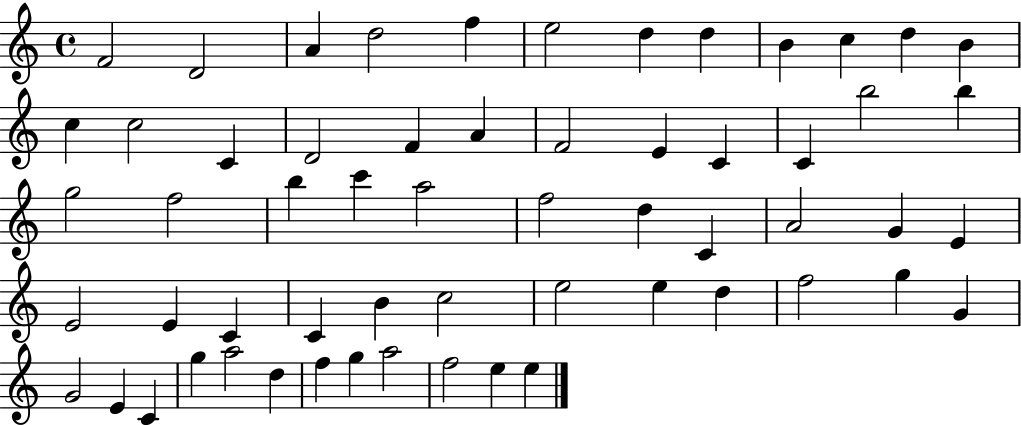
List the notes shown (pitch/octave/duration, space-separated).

F4/h D4/h A4/q D5/h F5/q E5/h D5/q D5/q B4/q C5/q D5/q B4/q C5/q C5/h C4/q D4/h F4/q A4/q F4/h E4/q C4/q C4/q B5/h B5/q G5/h F5/h B5/q C6/q A5/h F5/h D5/q C4/q A4/h G4/q E4/q E4/h E4/q C4/q C4/q B4/q C5/h E5/h E5/q D5/q F5/h G5/q G4/q G4/h E4/q C4/q G5/q A5/h D5/q F5/q G5/q A5/h F5/h E5/q E5/q